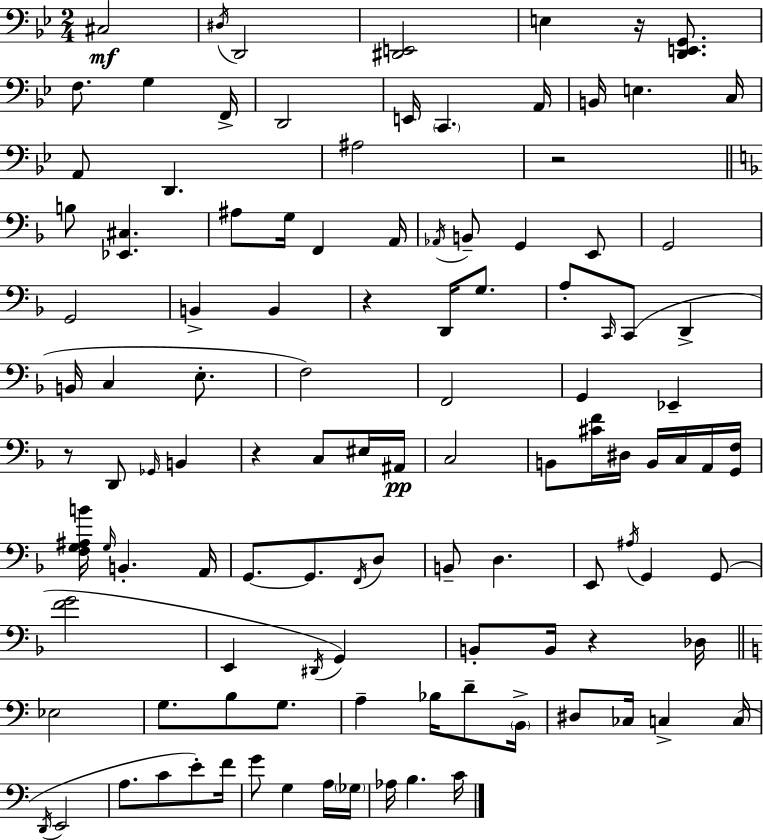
{
  \clef bass
  \numericTimeSignature
  \time 2/4
  \key bes \major
  cis2\mf | \acciaccatura { dis16 } d,2 | <dis, e,>2 | e4 r16 <d, e, g,>8. | \break f8. g4 f,16-> | d,2 | e,16 \parenthesize c,4. a,16 | b,16 e4. c16 | \break a,8 d,4. | ais2 | r2 | \bar "||" \break \key f \major b8 <ees, cis>4. | ais8 g16 f,4 a,16 | \acciaccatura { aes,16 } b,8-- g,4 e,8 | g,2 | \break g,2 | b,4-> b,4 | r4 d,16 g8. | a8-. \grace { c,16 } c,8( d,4-> | \break b,16 c4 e8.-. | f2) | f,2 | g,4 ees,4-- | \break r8 d,8 \grace { ges,16 } b,4 | r4 c8 eis16 ais,16\pp | c2 | b,8 <cis' f'>16 dis16 b,16 c16 a,16 <g, f>16 | \break <f g ais b'>16 \grace { g16 } b,4.-. a,16 | g,8.~ g,8. \acciaccatura { f,16 } d8 | b,8-- d4. | e,8 \acciaccatura { ais16 } g,4 g,8( | \break <f' g'>2 | e,4 \acciaccatura { dis,16 }) g,4 | b,8-. b,16 r4 des16 | \bar "||" \break \key c \major ees2 | g8. b8 g8. | a4-- bes16 d'8-- \parenthesize b,16-> | dis8 ces16 c4-> c16( | \break \acciaccatura { d,16 } e,2 | a8. c'8 e'8-.) f'16 | g'8 g4 a16 \parenthesize ges16 | aes16 b4. c'16 | \break \bar "|."
}